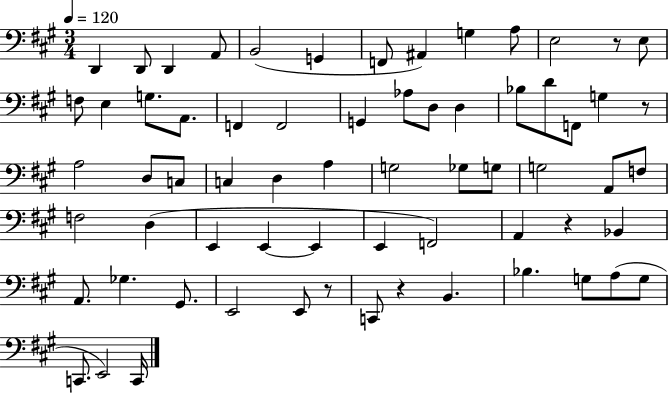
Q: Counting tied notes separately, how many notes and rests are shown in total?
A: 66